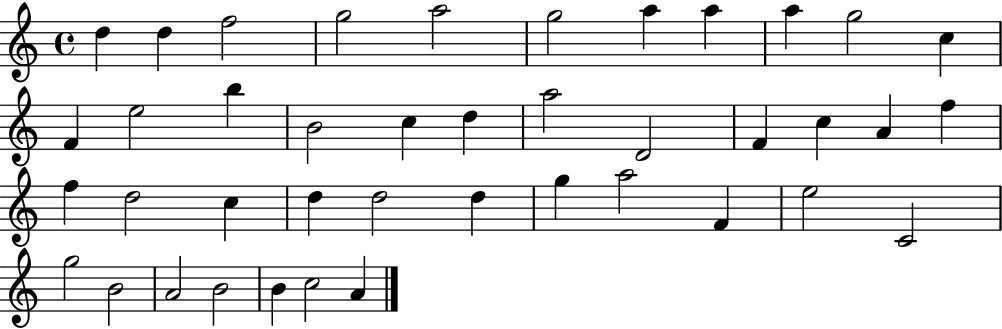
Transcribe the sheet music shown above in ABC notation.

X:1
T:
M:C
L:1/8
K:C
d2 d2 f4 | g4 a4 | g4 a2 a2 | a2 g4 c2 |
F2 e4 b2 | B4 c2 d2 | a4 D4 | F2 c2 A2 f2 |
f2 d4 c2 | d2 d4 d2 | g2 a4 F2 | e4 C4 |
g4 B4 | A4 B4 | B2 c4 A2 |]